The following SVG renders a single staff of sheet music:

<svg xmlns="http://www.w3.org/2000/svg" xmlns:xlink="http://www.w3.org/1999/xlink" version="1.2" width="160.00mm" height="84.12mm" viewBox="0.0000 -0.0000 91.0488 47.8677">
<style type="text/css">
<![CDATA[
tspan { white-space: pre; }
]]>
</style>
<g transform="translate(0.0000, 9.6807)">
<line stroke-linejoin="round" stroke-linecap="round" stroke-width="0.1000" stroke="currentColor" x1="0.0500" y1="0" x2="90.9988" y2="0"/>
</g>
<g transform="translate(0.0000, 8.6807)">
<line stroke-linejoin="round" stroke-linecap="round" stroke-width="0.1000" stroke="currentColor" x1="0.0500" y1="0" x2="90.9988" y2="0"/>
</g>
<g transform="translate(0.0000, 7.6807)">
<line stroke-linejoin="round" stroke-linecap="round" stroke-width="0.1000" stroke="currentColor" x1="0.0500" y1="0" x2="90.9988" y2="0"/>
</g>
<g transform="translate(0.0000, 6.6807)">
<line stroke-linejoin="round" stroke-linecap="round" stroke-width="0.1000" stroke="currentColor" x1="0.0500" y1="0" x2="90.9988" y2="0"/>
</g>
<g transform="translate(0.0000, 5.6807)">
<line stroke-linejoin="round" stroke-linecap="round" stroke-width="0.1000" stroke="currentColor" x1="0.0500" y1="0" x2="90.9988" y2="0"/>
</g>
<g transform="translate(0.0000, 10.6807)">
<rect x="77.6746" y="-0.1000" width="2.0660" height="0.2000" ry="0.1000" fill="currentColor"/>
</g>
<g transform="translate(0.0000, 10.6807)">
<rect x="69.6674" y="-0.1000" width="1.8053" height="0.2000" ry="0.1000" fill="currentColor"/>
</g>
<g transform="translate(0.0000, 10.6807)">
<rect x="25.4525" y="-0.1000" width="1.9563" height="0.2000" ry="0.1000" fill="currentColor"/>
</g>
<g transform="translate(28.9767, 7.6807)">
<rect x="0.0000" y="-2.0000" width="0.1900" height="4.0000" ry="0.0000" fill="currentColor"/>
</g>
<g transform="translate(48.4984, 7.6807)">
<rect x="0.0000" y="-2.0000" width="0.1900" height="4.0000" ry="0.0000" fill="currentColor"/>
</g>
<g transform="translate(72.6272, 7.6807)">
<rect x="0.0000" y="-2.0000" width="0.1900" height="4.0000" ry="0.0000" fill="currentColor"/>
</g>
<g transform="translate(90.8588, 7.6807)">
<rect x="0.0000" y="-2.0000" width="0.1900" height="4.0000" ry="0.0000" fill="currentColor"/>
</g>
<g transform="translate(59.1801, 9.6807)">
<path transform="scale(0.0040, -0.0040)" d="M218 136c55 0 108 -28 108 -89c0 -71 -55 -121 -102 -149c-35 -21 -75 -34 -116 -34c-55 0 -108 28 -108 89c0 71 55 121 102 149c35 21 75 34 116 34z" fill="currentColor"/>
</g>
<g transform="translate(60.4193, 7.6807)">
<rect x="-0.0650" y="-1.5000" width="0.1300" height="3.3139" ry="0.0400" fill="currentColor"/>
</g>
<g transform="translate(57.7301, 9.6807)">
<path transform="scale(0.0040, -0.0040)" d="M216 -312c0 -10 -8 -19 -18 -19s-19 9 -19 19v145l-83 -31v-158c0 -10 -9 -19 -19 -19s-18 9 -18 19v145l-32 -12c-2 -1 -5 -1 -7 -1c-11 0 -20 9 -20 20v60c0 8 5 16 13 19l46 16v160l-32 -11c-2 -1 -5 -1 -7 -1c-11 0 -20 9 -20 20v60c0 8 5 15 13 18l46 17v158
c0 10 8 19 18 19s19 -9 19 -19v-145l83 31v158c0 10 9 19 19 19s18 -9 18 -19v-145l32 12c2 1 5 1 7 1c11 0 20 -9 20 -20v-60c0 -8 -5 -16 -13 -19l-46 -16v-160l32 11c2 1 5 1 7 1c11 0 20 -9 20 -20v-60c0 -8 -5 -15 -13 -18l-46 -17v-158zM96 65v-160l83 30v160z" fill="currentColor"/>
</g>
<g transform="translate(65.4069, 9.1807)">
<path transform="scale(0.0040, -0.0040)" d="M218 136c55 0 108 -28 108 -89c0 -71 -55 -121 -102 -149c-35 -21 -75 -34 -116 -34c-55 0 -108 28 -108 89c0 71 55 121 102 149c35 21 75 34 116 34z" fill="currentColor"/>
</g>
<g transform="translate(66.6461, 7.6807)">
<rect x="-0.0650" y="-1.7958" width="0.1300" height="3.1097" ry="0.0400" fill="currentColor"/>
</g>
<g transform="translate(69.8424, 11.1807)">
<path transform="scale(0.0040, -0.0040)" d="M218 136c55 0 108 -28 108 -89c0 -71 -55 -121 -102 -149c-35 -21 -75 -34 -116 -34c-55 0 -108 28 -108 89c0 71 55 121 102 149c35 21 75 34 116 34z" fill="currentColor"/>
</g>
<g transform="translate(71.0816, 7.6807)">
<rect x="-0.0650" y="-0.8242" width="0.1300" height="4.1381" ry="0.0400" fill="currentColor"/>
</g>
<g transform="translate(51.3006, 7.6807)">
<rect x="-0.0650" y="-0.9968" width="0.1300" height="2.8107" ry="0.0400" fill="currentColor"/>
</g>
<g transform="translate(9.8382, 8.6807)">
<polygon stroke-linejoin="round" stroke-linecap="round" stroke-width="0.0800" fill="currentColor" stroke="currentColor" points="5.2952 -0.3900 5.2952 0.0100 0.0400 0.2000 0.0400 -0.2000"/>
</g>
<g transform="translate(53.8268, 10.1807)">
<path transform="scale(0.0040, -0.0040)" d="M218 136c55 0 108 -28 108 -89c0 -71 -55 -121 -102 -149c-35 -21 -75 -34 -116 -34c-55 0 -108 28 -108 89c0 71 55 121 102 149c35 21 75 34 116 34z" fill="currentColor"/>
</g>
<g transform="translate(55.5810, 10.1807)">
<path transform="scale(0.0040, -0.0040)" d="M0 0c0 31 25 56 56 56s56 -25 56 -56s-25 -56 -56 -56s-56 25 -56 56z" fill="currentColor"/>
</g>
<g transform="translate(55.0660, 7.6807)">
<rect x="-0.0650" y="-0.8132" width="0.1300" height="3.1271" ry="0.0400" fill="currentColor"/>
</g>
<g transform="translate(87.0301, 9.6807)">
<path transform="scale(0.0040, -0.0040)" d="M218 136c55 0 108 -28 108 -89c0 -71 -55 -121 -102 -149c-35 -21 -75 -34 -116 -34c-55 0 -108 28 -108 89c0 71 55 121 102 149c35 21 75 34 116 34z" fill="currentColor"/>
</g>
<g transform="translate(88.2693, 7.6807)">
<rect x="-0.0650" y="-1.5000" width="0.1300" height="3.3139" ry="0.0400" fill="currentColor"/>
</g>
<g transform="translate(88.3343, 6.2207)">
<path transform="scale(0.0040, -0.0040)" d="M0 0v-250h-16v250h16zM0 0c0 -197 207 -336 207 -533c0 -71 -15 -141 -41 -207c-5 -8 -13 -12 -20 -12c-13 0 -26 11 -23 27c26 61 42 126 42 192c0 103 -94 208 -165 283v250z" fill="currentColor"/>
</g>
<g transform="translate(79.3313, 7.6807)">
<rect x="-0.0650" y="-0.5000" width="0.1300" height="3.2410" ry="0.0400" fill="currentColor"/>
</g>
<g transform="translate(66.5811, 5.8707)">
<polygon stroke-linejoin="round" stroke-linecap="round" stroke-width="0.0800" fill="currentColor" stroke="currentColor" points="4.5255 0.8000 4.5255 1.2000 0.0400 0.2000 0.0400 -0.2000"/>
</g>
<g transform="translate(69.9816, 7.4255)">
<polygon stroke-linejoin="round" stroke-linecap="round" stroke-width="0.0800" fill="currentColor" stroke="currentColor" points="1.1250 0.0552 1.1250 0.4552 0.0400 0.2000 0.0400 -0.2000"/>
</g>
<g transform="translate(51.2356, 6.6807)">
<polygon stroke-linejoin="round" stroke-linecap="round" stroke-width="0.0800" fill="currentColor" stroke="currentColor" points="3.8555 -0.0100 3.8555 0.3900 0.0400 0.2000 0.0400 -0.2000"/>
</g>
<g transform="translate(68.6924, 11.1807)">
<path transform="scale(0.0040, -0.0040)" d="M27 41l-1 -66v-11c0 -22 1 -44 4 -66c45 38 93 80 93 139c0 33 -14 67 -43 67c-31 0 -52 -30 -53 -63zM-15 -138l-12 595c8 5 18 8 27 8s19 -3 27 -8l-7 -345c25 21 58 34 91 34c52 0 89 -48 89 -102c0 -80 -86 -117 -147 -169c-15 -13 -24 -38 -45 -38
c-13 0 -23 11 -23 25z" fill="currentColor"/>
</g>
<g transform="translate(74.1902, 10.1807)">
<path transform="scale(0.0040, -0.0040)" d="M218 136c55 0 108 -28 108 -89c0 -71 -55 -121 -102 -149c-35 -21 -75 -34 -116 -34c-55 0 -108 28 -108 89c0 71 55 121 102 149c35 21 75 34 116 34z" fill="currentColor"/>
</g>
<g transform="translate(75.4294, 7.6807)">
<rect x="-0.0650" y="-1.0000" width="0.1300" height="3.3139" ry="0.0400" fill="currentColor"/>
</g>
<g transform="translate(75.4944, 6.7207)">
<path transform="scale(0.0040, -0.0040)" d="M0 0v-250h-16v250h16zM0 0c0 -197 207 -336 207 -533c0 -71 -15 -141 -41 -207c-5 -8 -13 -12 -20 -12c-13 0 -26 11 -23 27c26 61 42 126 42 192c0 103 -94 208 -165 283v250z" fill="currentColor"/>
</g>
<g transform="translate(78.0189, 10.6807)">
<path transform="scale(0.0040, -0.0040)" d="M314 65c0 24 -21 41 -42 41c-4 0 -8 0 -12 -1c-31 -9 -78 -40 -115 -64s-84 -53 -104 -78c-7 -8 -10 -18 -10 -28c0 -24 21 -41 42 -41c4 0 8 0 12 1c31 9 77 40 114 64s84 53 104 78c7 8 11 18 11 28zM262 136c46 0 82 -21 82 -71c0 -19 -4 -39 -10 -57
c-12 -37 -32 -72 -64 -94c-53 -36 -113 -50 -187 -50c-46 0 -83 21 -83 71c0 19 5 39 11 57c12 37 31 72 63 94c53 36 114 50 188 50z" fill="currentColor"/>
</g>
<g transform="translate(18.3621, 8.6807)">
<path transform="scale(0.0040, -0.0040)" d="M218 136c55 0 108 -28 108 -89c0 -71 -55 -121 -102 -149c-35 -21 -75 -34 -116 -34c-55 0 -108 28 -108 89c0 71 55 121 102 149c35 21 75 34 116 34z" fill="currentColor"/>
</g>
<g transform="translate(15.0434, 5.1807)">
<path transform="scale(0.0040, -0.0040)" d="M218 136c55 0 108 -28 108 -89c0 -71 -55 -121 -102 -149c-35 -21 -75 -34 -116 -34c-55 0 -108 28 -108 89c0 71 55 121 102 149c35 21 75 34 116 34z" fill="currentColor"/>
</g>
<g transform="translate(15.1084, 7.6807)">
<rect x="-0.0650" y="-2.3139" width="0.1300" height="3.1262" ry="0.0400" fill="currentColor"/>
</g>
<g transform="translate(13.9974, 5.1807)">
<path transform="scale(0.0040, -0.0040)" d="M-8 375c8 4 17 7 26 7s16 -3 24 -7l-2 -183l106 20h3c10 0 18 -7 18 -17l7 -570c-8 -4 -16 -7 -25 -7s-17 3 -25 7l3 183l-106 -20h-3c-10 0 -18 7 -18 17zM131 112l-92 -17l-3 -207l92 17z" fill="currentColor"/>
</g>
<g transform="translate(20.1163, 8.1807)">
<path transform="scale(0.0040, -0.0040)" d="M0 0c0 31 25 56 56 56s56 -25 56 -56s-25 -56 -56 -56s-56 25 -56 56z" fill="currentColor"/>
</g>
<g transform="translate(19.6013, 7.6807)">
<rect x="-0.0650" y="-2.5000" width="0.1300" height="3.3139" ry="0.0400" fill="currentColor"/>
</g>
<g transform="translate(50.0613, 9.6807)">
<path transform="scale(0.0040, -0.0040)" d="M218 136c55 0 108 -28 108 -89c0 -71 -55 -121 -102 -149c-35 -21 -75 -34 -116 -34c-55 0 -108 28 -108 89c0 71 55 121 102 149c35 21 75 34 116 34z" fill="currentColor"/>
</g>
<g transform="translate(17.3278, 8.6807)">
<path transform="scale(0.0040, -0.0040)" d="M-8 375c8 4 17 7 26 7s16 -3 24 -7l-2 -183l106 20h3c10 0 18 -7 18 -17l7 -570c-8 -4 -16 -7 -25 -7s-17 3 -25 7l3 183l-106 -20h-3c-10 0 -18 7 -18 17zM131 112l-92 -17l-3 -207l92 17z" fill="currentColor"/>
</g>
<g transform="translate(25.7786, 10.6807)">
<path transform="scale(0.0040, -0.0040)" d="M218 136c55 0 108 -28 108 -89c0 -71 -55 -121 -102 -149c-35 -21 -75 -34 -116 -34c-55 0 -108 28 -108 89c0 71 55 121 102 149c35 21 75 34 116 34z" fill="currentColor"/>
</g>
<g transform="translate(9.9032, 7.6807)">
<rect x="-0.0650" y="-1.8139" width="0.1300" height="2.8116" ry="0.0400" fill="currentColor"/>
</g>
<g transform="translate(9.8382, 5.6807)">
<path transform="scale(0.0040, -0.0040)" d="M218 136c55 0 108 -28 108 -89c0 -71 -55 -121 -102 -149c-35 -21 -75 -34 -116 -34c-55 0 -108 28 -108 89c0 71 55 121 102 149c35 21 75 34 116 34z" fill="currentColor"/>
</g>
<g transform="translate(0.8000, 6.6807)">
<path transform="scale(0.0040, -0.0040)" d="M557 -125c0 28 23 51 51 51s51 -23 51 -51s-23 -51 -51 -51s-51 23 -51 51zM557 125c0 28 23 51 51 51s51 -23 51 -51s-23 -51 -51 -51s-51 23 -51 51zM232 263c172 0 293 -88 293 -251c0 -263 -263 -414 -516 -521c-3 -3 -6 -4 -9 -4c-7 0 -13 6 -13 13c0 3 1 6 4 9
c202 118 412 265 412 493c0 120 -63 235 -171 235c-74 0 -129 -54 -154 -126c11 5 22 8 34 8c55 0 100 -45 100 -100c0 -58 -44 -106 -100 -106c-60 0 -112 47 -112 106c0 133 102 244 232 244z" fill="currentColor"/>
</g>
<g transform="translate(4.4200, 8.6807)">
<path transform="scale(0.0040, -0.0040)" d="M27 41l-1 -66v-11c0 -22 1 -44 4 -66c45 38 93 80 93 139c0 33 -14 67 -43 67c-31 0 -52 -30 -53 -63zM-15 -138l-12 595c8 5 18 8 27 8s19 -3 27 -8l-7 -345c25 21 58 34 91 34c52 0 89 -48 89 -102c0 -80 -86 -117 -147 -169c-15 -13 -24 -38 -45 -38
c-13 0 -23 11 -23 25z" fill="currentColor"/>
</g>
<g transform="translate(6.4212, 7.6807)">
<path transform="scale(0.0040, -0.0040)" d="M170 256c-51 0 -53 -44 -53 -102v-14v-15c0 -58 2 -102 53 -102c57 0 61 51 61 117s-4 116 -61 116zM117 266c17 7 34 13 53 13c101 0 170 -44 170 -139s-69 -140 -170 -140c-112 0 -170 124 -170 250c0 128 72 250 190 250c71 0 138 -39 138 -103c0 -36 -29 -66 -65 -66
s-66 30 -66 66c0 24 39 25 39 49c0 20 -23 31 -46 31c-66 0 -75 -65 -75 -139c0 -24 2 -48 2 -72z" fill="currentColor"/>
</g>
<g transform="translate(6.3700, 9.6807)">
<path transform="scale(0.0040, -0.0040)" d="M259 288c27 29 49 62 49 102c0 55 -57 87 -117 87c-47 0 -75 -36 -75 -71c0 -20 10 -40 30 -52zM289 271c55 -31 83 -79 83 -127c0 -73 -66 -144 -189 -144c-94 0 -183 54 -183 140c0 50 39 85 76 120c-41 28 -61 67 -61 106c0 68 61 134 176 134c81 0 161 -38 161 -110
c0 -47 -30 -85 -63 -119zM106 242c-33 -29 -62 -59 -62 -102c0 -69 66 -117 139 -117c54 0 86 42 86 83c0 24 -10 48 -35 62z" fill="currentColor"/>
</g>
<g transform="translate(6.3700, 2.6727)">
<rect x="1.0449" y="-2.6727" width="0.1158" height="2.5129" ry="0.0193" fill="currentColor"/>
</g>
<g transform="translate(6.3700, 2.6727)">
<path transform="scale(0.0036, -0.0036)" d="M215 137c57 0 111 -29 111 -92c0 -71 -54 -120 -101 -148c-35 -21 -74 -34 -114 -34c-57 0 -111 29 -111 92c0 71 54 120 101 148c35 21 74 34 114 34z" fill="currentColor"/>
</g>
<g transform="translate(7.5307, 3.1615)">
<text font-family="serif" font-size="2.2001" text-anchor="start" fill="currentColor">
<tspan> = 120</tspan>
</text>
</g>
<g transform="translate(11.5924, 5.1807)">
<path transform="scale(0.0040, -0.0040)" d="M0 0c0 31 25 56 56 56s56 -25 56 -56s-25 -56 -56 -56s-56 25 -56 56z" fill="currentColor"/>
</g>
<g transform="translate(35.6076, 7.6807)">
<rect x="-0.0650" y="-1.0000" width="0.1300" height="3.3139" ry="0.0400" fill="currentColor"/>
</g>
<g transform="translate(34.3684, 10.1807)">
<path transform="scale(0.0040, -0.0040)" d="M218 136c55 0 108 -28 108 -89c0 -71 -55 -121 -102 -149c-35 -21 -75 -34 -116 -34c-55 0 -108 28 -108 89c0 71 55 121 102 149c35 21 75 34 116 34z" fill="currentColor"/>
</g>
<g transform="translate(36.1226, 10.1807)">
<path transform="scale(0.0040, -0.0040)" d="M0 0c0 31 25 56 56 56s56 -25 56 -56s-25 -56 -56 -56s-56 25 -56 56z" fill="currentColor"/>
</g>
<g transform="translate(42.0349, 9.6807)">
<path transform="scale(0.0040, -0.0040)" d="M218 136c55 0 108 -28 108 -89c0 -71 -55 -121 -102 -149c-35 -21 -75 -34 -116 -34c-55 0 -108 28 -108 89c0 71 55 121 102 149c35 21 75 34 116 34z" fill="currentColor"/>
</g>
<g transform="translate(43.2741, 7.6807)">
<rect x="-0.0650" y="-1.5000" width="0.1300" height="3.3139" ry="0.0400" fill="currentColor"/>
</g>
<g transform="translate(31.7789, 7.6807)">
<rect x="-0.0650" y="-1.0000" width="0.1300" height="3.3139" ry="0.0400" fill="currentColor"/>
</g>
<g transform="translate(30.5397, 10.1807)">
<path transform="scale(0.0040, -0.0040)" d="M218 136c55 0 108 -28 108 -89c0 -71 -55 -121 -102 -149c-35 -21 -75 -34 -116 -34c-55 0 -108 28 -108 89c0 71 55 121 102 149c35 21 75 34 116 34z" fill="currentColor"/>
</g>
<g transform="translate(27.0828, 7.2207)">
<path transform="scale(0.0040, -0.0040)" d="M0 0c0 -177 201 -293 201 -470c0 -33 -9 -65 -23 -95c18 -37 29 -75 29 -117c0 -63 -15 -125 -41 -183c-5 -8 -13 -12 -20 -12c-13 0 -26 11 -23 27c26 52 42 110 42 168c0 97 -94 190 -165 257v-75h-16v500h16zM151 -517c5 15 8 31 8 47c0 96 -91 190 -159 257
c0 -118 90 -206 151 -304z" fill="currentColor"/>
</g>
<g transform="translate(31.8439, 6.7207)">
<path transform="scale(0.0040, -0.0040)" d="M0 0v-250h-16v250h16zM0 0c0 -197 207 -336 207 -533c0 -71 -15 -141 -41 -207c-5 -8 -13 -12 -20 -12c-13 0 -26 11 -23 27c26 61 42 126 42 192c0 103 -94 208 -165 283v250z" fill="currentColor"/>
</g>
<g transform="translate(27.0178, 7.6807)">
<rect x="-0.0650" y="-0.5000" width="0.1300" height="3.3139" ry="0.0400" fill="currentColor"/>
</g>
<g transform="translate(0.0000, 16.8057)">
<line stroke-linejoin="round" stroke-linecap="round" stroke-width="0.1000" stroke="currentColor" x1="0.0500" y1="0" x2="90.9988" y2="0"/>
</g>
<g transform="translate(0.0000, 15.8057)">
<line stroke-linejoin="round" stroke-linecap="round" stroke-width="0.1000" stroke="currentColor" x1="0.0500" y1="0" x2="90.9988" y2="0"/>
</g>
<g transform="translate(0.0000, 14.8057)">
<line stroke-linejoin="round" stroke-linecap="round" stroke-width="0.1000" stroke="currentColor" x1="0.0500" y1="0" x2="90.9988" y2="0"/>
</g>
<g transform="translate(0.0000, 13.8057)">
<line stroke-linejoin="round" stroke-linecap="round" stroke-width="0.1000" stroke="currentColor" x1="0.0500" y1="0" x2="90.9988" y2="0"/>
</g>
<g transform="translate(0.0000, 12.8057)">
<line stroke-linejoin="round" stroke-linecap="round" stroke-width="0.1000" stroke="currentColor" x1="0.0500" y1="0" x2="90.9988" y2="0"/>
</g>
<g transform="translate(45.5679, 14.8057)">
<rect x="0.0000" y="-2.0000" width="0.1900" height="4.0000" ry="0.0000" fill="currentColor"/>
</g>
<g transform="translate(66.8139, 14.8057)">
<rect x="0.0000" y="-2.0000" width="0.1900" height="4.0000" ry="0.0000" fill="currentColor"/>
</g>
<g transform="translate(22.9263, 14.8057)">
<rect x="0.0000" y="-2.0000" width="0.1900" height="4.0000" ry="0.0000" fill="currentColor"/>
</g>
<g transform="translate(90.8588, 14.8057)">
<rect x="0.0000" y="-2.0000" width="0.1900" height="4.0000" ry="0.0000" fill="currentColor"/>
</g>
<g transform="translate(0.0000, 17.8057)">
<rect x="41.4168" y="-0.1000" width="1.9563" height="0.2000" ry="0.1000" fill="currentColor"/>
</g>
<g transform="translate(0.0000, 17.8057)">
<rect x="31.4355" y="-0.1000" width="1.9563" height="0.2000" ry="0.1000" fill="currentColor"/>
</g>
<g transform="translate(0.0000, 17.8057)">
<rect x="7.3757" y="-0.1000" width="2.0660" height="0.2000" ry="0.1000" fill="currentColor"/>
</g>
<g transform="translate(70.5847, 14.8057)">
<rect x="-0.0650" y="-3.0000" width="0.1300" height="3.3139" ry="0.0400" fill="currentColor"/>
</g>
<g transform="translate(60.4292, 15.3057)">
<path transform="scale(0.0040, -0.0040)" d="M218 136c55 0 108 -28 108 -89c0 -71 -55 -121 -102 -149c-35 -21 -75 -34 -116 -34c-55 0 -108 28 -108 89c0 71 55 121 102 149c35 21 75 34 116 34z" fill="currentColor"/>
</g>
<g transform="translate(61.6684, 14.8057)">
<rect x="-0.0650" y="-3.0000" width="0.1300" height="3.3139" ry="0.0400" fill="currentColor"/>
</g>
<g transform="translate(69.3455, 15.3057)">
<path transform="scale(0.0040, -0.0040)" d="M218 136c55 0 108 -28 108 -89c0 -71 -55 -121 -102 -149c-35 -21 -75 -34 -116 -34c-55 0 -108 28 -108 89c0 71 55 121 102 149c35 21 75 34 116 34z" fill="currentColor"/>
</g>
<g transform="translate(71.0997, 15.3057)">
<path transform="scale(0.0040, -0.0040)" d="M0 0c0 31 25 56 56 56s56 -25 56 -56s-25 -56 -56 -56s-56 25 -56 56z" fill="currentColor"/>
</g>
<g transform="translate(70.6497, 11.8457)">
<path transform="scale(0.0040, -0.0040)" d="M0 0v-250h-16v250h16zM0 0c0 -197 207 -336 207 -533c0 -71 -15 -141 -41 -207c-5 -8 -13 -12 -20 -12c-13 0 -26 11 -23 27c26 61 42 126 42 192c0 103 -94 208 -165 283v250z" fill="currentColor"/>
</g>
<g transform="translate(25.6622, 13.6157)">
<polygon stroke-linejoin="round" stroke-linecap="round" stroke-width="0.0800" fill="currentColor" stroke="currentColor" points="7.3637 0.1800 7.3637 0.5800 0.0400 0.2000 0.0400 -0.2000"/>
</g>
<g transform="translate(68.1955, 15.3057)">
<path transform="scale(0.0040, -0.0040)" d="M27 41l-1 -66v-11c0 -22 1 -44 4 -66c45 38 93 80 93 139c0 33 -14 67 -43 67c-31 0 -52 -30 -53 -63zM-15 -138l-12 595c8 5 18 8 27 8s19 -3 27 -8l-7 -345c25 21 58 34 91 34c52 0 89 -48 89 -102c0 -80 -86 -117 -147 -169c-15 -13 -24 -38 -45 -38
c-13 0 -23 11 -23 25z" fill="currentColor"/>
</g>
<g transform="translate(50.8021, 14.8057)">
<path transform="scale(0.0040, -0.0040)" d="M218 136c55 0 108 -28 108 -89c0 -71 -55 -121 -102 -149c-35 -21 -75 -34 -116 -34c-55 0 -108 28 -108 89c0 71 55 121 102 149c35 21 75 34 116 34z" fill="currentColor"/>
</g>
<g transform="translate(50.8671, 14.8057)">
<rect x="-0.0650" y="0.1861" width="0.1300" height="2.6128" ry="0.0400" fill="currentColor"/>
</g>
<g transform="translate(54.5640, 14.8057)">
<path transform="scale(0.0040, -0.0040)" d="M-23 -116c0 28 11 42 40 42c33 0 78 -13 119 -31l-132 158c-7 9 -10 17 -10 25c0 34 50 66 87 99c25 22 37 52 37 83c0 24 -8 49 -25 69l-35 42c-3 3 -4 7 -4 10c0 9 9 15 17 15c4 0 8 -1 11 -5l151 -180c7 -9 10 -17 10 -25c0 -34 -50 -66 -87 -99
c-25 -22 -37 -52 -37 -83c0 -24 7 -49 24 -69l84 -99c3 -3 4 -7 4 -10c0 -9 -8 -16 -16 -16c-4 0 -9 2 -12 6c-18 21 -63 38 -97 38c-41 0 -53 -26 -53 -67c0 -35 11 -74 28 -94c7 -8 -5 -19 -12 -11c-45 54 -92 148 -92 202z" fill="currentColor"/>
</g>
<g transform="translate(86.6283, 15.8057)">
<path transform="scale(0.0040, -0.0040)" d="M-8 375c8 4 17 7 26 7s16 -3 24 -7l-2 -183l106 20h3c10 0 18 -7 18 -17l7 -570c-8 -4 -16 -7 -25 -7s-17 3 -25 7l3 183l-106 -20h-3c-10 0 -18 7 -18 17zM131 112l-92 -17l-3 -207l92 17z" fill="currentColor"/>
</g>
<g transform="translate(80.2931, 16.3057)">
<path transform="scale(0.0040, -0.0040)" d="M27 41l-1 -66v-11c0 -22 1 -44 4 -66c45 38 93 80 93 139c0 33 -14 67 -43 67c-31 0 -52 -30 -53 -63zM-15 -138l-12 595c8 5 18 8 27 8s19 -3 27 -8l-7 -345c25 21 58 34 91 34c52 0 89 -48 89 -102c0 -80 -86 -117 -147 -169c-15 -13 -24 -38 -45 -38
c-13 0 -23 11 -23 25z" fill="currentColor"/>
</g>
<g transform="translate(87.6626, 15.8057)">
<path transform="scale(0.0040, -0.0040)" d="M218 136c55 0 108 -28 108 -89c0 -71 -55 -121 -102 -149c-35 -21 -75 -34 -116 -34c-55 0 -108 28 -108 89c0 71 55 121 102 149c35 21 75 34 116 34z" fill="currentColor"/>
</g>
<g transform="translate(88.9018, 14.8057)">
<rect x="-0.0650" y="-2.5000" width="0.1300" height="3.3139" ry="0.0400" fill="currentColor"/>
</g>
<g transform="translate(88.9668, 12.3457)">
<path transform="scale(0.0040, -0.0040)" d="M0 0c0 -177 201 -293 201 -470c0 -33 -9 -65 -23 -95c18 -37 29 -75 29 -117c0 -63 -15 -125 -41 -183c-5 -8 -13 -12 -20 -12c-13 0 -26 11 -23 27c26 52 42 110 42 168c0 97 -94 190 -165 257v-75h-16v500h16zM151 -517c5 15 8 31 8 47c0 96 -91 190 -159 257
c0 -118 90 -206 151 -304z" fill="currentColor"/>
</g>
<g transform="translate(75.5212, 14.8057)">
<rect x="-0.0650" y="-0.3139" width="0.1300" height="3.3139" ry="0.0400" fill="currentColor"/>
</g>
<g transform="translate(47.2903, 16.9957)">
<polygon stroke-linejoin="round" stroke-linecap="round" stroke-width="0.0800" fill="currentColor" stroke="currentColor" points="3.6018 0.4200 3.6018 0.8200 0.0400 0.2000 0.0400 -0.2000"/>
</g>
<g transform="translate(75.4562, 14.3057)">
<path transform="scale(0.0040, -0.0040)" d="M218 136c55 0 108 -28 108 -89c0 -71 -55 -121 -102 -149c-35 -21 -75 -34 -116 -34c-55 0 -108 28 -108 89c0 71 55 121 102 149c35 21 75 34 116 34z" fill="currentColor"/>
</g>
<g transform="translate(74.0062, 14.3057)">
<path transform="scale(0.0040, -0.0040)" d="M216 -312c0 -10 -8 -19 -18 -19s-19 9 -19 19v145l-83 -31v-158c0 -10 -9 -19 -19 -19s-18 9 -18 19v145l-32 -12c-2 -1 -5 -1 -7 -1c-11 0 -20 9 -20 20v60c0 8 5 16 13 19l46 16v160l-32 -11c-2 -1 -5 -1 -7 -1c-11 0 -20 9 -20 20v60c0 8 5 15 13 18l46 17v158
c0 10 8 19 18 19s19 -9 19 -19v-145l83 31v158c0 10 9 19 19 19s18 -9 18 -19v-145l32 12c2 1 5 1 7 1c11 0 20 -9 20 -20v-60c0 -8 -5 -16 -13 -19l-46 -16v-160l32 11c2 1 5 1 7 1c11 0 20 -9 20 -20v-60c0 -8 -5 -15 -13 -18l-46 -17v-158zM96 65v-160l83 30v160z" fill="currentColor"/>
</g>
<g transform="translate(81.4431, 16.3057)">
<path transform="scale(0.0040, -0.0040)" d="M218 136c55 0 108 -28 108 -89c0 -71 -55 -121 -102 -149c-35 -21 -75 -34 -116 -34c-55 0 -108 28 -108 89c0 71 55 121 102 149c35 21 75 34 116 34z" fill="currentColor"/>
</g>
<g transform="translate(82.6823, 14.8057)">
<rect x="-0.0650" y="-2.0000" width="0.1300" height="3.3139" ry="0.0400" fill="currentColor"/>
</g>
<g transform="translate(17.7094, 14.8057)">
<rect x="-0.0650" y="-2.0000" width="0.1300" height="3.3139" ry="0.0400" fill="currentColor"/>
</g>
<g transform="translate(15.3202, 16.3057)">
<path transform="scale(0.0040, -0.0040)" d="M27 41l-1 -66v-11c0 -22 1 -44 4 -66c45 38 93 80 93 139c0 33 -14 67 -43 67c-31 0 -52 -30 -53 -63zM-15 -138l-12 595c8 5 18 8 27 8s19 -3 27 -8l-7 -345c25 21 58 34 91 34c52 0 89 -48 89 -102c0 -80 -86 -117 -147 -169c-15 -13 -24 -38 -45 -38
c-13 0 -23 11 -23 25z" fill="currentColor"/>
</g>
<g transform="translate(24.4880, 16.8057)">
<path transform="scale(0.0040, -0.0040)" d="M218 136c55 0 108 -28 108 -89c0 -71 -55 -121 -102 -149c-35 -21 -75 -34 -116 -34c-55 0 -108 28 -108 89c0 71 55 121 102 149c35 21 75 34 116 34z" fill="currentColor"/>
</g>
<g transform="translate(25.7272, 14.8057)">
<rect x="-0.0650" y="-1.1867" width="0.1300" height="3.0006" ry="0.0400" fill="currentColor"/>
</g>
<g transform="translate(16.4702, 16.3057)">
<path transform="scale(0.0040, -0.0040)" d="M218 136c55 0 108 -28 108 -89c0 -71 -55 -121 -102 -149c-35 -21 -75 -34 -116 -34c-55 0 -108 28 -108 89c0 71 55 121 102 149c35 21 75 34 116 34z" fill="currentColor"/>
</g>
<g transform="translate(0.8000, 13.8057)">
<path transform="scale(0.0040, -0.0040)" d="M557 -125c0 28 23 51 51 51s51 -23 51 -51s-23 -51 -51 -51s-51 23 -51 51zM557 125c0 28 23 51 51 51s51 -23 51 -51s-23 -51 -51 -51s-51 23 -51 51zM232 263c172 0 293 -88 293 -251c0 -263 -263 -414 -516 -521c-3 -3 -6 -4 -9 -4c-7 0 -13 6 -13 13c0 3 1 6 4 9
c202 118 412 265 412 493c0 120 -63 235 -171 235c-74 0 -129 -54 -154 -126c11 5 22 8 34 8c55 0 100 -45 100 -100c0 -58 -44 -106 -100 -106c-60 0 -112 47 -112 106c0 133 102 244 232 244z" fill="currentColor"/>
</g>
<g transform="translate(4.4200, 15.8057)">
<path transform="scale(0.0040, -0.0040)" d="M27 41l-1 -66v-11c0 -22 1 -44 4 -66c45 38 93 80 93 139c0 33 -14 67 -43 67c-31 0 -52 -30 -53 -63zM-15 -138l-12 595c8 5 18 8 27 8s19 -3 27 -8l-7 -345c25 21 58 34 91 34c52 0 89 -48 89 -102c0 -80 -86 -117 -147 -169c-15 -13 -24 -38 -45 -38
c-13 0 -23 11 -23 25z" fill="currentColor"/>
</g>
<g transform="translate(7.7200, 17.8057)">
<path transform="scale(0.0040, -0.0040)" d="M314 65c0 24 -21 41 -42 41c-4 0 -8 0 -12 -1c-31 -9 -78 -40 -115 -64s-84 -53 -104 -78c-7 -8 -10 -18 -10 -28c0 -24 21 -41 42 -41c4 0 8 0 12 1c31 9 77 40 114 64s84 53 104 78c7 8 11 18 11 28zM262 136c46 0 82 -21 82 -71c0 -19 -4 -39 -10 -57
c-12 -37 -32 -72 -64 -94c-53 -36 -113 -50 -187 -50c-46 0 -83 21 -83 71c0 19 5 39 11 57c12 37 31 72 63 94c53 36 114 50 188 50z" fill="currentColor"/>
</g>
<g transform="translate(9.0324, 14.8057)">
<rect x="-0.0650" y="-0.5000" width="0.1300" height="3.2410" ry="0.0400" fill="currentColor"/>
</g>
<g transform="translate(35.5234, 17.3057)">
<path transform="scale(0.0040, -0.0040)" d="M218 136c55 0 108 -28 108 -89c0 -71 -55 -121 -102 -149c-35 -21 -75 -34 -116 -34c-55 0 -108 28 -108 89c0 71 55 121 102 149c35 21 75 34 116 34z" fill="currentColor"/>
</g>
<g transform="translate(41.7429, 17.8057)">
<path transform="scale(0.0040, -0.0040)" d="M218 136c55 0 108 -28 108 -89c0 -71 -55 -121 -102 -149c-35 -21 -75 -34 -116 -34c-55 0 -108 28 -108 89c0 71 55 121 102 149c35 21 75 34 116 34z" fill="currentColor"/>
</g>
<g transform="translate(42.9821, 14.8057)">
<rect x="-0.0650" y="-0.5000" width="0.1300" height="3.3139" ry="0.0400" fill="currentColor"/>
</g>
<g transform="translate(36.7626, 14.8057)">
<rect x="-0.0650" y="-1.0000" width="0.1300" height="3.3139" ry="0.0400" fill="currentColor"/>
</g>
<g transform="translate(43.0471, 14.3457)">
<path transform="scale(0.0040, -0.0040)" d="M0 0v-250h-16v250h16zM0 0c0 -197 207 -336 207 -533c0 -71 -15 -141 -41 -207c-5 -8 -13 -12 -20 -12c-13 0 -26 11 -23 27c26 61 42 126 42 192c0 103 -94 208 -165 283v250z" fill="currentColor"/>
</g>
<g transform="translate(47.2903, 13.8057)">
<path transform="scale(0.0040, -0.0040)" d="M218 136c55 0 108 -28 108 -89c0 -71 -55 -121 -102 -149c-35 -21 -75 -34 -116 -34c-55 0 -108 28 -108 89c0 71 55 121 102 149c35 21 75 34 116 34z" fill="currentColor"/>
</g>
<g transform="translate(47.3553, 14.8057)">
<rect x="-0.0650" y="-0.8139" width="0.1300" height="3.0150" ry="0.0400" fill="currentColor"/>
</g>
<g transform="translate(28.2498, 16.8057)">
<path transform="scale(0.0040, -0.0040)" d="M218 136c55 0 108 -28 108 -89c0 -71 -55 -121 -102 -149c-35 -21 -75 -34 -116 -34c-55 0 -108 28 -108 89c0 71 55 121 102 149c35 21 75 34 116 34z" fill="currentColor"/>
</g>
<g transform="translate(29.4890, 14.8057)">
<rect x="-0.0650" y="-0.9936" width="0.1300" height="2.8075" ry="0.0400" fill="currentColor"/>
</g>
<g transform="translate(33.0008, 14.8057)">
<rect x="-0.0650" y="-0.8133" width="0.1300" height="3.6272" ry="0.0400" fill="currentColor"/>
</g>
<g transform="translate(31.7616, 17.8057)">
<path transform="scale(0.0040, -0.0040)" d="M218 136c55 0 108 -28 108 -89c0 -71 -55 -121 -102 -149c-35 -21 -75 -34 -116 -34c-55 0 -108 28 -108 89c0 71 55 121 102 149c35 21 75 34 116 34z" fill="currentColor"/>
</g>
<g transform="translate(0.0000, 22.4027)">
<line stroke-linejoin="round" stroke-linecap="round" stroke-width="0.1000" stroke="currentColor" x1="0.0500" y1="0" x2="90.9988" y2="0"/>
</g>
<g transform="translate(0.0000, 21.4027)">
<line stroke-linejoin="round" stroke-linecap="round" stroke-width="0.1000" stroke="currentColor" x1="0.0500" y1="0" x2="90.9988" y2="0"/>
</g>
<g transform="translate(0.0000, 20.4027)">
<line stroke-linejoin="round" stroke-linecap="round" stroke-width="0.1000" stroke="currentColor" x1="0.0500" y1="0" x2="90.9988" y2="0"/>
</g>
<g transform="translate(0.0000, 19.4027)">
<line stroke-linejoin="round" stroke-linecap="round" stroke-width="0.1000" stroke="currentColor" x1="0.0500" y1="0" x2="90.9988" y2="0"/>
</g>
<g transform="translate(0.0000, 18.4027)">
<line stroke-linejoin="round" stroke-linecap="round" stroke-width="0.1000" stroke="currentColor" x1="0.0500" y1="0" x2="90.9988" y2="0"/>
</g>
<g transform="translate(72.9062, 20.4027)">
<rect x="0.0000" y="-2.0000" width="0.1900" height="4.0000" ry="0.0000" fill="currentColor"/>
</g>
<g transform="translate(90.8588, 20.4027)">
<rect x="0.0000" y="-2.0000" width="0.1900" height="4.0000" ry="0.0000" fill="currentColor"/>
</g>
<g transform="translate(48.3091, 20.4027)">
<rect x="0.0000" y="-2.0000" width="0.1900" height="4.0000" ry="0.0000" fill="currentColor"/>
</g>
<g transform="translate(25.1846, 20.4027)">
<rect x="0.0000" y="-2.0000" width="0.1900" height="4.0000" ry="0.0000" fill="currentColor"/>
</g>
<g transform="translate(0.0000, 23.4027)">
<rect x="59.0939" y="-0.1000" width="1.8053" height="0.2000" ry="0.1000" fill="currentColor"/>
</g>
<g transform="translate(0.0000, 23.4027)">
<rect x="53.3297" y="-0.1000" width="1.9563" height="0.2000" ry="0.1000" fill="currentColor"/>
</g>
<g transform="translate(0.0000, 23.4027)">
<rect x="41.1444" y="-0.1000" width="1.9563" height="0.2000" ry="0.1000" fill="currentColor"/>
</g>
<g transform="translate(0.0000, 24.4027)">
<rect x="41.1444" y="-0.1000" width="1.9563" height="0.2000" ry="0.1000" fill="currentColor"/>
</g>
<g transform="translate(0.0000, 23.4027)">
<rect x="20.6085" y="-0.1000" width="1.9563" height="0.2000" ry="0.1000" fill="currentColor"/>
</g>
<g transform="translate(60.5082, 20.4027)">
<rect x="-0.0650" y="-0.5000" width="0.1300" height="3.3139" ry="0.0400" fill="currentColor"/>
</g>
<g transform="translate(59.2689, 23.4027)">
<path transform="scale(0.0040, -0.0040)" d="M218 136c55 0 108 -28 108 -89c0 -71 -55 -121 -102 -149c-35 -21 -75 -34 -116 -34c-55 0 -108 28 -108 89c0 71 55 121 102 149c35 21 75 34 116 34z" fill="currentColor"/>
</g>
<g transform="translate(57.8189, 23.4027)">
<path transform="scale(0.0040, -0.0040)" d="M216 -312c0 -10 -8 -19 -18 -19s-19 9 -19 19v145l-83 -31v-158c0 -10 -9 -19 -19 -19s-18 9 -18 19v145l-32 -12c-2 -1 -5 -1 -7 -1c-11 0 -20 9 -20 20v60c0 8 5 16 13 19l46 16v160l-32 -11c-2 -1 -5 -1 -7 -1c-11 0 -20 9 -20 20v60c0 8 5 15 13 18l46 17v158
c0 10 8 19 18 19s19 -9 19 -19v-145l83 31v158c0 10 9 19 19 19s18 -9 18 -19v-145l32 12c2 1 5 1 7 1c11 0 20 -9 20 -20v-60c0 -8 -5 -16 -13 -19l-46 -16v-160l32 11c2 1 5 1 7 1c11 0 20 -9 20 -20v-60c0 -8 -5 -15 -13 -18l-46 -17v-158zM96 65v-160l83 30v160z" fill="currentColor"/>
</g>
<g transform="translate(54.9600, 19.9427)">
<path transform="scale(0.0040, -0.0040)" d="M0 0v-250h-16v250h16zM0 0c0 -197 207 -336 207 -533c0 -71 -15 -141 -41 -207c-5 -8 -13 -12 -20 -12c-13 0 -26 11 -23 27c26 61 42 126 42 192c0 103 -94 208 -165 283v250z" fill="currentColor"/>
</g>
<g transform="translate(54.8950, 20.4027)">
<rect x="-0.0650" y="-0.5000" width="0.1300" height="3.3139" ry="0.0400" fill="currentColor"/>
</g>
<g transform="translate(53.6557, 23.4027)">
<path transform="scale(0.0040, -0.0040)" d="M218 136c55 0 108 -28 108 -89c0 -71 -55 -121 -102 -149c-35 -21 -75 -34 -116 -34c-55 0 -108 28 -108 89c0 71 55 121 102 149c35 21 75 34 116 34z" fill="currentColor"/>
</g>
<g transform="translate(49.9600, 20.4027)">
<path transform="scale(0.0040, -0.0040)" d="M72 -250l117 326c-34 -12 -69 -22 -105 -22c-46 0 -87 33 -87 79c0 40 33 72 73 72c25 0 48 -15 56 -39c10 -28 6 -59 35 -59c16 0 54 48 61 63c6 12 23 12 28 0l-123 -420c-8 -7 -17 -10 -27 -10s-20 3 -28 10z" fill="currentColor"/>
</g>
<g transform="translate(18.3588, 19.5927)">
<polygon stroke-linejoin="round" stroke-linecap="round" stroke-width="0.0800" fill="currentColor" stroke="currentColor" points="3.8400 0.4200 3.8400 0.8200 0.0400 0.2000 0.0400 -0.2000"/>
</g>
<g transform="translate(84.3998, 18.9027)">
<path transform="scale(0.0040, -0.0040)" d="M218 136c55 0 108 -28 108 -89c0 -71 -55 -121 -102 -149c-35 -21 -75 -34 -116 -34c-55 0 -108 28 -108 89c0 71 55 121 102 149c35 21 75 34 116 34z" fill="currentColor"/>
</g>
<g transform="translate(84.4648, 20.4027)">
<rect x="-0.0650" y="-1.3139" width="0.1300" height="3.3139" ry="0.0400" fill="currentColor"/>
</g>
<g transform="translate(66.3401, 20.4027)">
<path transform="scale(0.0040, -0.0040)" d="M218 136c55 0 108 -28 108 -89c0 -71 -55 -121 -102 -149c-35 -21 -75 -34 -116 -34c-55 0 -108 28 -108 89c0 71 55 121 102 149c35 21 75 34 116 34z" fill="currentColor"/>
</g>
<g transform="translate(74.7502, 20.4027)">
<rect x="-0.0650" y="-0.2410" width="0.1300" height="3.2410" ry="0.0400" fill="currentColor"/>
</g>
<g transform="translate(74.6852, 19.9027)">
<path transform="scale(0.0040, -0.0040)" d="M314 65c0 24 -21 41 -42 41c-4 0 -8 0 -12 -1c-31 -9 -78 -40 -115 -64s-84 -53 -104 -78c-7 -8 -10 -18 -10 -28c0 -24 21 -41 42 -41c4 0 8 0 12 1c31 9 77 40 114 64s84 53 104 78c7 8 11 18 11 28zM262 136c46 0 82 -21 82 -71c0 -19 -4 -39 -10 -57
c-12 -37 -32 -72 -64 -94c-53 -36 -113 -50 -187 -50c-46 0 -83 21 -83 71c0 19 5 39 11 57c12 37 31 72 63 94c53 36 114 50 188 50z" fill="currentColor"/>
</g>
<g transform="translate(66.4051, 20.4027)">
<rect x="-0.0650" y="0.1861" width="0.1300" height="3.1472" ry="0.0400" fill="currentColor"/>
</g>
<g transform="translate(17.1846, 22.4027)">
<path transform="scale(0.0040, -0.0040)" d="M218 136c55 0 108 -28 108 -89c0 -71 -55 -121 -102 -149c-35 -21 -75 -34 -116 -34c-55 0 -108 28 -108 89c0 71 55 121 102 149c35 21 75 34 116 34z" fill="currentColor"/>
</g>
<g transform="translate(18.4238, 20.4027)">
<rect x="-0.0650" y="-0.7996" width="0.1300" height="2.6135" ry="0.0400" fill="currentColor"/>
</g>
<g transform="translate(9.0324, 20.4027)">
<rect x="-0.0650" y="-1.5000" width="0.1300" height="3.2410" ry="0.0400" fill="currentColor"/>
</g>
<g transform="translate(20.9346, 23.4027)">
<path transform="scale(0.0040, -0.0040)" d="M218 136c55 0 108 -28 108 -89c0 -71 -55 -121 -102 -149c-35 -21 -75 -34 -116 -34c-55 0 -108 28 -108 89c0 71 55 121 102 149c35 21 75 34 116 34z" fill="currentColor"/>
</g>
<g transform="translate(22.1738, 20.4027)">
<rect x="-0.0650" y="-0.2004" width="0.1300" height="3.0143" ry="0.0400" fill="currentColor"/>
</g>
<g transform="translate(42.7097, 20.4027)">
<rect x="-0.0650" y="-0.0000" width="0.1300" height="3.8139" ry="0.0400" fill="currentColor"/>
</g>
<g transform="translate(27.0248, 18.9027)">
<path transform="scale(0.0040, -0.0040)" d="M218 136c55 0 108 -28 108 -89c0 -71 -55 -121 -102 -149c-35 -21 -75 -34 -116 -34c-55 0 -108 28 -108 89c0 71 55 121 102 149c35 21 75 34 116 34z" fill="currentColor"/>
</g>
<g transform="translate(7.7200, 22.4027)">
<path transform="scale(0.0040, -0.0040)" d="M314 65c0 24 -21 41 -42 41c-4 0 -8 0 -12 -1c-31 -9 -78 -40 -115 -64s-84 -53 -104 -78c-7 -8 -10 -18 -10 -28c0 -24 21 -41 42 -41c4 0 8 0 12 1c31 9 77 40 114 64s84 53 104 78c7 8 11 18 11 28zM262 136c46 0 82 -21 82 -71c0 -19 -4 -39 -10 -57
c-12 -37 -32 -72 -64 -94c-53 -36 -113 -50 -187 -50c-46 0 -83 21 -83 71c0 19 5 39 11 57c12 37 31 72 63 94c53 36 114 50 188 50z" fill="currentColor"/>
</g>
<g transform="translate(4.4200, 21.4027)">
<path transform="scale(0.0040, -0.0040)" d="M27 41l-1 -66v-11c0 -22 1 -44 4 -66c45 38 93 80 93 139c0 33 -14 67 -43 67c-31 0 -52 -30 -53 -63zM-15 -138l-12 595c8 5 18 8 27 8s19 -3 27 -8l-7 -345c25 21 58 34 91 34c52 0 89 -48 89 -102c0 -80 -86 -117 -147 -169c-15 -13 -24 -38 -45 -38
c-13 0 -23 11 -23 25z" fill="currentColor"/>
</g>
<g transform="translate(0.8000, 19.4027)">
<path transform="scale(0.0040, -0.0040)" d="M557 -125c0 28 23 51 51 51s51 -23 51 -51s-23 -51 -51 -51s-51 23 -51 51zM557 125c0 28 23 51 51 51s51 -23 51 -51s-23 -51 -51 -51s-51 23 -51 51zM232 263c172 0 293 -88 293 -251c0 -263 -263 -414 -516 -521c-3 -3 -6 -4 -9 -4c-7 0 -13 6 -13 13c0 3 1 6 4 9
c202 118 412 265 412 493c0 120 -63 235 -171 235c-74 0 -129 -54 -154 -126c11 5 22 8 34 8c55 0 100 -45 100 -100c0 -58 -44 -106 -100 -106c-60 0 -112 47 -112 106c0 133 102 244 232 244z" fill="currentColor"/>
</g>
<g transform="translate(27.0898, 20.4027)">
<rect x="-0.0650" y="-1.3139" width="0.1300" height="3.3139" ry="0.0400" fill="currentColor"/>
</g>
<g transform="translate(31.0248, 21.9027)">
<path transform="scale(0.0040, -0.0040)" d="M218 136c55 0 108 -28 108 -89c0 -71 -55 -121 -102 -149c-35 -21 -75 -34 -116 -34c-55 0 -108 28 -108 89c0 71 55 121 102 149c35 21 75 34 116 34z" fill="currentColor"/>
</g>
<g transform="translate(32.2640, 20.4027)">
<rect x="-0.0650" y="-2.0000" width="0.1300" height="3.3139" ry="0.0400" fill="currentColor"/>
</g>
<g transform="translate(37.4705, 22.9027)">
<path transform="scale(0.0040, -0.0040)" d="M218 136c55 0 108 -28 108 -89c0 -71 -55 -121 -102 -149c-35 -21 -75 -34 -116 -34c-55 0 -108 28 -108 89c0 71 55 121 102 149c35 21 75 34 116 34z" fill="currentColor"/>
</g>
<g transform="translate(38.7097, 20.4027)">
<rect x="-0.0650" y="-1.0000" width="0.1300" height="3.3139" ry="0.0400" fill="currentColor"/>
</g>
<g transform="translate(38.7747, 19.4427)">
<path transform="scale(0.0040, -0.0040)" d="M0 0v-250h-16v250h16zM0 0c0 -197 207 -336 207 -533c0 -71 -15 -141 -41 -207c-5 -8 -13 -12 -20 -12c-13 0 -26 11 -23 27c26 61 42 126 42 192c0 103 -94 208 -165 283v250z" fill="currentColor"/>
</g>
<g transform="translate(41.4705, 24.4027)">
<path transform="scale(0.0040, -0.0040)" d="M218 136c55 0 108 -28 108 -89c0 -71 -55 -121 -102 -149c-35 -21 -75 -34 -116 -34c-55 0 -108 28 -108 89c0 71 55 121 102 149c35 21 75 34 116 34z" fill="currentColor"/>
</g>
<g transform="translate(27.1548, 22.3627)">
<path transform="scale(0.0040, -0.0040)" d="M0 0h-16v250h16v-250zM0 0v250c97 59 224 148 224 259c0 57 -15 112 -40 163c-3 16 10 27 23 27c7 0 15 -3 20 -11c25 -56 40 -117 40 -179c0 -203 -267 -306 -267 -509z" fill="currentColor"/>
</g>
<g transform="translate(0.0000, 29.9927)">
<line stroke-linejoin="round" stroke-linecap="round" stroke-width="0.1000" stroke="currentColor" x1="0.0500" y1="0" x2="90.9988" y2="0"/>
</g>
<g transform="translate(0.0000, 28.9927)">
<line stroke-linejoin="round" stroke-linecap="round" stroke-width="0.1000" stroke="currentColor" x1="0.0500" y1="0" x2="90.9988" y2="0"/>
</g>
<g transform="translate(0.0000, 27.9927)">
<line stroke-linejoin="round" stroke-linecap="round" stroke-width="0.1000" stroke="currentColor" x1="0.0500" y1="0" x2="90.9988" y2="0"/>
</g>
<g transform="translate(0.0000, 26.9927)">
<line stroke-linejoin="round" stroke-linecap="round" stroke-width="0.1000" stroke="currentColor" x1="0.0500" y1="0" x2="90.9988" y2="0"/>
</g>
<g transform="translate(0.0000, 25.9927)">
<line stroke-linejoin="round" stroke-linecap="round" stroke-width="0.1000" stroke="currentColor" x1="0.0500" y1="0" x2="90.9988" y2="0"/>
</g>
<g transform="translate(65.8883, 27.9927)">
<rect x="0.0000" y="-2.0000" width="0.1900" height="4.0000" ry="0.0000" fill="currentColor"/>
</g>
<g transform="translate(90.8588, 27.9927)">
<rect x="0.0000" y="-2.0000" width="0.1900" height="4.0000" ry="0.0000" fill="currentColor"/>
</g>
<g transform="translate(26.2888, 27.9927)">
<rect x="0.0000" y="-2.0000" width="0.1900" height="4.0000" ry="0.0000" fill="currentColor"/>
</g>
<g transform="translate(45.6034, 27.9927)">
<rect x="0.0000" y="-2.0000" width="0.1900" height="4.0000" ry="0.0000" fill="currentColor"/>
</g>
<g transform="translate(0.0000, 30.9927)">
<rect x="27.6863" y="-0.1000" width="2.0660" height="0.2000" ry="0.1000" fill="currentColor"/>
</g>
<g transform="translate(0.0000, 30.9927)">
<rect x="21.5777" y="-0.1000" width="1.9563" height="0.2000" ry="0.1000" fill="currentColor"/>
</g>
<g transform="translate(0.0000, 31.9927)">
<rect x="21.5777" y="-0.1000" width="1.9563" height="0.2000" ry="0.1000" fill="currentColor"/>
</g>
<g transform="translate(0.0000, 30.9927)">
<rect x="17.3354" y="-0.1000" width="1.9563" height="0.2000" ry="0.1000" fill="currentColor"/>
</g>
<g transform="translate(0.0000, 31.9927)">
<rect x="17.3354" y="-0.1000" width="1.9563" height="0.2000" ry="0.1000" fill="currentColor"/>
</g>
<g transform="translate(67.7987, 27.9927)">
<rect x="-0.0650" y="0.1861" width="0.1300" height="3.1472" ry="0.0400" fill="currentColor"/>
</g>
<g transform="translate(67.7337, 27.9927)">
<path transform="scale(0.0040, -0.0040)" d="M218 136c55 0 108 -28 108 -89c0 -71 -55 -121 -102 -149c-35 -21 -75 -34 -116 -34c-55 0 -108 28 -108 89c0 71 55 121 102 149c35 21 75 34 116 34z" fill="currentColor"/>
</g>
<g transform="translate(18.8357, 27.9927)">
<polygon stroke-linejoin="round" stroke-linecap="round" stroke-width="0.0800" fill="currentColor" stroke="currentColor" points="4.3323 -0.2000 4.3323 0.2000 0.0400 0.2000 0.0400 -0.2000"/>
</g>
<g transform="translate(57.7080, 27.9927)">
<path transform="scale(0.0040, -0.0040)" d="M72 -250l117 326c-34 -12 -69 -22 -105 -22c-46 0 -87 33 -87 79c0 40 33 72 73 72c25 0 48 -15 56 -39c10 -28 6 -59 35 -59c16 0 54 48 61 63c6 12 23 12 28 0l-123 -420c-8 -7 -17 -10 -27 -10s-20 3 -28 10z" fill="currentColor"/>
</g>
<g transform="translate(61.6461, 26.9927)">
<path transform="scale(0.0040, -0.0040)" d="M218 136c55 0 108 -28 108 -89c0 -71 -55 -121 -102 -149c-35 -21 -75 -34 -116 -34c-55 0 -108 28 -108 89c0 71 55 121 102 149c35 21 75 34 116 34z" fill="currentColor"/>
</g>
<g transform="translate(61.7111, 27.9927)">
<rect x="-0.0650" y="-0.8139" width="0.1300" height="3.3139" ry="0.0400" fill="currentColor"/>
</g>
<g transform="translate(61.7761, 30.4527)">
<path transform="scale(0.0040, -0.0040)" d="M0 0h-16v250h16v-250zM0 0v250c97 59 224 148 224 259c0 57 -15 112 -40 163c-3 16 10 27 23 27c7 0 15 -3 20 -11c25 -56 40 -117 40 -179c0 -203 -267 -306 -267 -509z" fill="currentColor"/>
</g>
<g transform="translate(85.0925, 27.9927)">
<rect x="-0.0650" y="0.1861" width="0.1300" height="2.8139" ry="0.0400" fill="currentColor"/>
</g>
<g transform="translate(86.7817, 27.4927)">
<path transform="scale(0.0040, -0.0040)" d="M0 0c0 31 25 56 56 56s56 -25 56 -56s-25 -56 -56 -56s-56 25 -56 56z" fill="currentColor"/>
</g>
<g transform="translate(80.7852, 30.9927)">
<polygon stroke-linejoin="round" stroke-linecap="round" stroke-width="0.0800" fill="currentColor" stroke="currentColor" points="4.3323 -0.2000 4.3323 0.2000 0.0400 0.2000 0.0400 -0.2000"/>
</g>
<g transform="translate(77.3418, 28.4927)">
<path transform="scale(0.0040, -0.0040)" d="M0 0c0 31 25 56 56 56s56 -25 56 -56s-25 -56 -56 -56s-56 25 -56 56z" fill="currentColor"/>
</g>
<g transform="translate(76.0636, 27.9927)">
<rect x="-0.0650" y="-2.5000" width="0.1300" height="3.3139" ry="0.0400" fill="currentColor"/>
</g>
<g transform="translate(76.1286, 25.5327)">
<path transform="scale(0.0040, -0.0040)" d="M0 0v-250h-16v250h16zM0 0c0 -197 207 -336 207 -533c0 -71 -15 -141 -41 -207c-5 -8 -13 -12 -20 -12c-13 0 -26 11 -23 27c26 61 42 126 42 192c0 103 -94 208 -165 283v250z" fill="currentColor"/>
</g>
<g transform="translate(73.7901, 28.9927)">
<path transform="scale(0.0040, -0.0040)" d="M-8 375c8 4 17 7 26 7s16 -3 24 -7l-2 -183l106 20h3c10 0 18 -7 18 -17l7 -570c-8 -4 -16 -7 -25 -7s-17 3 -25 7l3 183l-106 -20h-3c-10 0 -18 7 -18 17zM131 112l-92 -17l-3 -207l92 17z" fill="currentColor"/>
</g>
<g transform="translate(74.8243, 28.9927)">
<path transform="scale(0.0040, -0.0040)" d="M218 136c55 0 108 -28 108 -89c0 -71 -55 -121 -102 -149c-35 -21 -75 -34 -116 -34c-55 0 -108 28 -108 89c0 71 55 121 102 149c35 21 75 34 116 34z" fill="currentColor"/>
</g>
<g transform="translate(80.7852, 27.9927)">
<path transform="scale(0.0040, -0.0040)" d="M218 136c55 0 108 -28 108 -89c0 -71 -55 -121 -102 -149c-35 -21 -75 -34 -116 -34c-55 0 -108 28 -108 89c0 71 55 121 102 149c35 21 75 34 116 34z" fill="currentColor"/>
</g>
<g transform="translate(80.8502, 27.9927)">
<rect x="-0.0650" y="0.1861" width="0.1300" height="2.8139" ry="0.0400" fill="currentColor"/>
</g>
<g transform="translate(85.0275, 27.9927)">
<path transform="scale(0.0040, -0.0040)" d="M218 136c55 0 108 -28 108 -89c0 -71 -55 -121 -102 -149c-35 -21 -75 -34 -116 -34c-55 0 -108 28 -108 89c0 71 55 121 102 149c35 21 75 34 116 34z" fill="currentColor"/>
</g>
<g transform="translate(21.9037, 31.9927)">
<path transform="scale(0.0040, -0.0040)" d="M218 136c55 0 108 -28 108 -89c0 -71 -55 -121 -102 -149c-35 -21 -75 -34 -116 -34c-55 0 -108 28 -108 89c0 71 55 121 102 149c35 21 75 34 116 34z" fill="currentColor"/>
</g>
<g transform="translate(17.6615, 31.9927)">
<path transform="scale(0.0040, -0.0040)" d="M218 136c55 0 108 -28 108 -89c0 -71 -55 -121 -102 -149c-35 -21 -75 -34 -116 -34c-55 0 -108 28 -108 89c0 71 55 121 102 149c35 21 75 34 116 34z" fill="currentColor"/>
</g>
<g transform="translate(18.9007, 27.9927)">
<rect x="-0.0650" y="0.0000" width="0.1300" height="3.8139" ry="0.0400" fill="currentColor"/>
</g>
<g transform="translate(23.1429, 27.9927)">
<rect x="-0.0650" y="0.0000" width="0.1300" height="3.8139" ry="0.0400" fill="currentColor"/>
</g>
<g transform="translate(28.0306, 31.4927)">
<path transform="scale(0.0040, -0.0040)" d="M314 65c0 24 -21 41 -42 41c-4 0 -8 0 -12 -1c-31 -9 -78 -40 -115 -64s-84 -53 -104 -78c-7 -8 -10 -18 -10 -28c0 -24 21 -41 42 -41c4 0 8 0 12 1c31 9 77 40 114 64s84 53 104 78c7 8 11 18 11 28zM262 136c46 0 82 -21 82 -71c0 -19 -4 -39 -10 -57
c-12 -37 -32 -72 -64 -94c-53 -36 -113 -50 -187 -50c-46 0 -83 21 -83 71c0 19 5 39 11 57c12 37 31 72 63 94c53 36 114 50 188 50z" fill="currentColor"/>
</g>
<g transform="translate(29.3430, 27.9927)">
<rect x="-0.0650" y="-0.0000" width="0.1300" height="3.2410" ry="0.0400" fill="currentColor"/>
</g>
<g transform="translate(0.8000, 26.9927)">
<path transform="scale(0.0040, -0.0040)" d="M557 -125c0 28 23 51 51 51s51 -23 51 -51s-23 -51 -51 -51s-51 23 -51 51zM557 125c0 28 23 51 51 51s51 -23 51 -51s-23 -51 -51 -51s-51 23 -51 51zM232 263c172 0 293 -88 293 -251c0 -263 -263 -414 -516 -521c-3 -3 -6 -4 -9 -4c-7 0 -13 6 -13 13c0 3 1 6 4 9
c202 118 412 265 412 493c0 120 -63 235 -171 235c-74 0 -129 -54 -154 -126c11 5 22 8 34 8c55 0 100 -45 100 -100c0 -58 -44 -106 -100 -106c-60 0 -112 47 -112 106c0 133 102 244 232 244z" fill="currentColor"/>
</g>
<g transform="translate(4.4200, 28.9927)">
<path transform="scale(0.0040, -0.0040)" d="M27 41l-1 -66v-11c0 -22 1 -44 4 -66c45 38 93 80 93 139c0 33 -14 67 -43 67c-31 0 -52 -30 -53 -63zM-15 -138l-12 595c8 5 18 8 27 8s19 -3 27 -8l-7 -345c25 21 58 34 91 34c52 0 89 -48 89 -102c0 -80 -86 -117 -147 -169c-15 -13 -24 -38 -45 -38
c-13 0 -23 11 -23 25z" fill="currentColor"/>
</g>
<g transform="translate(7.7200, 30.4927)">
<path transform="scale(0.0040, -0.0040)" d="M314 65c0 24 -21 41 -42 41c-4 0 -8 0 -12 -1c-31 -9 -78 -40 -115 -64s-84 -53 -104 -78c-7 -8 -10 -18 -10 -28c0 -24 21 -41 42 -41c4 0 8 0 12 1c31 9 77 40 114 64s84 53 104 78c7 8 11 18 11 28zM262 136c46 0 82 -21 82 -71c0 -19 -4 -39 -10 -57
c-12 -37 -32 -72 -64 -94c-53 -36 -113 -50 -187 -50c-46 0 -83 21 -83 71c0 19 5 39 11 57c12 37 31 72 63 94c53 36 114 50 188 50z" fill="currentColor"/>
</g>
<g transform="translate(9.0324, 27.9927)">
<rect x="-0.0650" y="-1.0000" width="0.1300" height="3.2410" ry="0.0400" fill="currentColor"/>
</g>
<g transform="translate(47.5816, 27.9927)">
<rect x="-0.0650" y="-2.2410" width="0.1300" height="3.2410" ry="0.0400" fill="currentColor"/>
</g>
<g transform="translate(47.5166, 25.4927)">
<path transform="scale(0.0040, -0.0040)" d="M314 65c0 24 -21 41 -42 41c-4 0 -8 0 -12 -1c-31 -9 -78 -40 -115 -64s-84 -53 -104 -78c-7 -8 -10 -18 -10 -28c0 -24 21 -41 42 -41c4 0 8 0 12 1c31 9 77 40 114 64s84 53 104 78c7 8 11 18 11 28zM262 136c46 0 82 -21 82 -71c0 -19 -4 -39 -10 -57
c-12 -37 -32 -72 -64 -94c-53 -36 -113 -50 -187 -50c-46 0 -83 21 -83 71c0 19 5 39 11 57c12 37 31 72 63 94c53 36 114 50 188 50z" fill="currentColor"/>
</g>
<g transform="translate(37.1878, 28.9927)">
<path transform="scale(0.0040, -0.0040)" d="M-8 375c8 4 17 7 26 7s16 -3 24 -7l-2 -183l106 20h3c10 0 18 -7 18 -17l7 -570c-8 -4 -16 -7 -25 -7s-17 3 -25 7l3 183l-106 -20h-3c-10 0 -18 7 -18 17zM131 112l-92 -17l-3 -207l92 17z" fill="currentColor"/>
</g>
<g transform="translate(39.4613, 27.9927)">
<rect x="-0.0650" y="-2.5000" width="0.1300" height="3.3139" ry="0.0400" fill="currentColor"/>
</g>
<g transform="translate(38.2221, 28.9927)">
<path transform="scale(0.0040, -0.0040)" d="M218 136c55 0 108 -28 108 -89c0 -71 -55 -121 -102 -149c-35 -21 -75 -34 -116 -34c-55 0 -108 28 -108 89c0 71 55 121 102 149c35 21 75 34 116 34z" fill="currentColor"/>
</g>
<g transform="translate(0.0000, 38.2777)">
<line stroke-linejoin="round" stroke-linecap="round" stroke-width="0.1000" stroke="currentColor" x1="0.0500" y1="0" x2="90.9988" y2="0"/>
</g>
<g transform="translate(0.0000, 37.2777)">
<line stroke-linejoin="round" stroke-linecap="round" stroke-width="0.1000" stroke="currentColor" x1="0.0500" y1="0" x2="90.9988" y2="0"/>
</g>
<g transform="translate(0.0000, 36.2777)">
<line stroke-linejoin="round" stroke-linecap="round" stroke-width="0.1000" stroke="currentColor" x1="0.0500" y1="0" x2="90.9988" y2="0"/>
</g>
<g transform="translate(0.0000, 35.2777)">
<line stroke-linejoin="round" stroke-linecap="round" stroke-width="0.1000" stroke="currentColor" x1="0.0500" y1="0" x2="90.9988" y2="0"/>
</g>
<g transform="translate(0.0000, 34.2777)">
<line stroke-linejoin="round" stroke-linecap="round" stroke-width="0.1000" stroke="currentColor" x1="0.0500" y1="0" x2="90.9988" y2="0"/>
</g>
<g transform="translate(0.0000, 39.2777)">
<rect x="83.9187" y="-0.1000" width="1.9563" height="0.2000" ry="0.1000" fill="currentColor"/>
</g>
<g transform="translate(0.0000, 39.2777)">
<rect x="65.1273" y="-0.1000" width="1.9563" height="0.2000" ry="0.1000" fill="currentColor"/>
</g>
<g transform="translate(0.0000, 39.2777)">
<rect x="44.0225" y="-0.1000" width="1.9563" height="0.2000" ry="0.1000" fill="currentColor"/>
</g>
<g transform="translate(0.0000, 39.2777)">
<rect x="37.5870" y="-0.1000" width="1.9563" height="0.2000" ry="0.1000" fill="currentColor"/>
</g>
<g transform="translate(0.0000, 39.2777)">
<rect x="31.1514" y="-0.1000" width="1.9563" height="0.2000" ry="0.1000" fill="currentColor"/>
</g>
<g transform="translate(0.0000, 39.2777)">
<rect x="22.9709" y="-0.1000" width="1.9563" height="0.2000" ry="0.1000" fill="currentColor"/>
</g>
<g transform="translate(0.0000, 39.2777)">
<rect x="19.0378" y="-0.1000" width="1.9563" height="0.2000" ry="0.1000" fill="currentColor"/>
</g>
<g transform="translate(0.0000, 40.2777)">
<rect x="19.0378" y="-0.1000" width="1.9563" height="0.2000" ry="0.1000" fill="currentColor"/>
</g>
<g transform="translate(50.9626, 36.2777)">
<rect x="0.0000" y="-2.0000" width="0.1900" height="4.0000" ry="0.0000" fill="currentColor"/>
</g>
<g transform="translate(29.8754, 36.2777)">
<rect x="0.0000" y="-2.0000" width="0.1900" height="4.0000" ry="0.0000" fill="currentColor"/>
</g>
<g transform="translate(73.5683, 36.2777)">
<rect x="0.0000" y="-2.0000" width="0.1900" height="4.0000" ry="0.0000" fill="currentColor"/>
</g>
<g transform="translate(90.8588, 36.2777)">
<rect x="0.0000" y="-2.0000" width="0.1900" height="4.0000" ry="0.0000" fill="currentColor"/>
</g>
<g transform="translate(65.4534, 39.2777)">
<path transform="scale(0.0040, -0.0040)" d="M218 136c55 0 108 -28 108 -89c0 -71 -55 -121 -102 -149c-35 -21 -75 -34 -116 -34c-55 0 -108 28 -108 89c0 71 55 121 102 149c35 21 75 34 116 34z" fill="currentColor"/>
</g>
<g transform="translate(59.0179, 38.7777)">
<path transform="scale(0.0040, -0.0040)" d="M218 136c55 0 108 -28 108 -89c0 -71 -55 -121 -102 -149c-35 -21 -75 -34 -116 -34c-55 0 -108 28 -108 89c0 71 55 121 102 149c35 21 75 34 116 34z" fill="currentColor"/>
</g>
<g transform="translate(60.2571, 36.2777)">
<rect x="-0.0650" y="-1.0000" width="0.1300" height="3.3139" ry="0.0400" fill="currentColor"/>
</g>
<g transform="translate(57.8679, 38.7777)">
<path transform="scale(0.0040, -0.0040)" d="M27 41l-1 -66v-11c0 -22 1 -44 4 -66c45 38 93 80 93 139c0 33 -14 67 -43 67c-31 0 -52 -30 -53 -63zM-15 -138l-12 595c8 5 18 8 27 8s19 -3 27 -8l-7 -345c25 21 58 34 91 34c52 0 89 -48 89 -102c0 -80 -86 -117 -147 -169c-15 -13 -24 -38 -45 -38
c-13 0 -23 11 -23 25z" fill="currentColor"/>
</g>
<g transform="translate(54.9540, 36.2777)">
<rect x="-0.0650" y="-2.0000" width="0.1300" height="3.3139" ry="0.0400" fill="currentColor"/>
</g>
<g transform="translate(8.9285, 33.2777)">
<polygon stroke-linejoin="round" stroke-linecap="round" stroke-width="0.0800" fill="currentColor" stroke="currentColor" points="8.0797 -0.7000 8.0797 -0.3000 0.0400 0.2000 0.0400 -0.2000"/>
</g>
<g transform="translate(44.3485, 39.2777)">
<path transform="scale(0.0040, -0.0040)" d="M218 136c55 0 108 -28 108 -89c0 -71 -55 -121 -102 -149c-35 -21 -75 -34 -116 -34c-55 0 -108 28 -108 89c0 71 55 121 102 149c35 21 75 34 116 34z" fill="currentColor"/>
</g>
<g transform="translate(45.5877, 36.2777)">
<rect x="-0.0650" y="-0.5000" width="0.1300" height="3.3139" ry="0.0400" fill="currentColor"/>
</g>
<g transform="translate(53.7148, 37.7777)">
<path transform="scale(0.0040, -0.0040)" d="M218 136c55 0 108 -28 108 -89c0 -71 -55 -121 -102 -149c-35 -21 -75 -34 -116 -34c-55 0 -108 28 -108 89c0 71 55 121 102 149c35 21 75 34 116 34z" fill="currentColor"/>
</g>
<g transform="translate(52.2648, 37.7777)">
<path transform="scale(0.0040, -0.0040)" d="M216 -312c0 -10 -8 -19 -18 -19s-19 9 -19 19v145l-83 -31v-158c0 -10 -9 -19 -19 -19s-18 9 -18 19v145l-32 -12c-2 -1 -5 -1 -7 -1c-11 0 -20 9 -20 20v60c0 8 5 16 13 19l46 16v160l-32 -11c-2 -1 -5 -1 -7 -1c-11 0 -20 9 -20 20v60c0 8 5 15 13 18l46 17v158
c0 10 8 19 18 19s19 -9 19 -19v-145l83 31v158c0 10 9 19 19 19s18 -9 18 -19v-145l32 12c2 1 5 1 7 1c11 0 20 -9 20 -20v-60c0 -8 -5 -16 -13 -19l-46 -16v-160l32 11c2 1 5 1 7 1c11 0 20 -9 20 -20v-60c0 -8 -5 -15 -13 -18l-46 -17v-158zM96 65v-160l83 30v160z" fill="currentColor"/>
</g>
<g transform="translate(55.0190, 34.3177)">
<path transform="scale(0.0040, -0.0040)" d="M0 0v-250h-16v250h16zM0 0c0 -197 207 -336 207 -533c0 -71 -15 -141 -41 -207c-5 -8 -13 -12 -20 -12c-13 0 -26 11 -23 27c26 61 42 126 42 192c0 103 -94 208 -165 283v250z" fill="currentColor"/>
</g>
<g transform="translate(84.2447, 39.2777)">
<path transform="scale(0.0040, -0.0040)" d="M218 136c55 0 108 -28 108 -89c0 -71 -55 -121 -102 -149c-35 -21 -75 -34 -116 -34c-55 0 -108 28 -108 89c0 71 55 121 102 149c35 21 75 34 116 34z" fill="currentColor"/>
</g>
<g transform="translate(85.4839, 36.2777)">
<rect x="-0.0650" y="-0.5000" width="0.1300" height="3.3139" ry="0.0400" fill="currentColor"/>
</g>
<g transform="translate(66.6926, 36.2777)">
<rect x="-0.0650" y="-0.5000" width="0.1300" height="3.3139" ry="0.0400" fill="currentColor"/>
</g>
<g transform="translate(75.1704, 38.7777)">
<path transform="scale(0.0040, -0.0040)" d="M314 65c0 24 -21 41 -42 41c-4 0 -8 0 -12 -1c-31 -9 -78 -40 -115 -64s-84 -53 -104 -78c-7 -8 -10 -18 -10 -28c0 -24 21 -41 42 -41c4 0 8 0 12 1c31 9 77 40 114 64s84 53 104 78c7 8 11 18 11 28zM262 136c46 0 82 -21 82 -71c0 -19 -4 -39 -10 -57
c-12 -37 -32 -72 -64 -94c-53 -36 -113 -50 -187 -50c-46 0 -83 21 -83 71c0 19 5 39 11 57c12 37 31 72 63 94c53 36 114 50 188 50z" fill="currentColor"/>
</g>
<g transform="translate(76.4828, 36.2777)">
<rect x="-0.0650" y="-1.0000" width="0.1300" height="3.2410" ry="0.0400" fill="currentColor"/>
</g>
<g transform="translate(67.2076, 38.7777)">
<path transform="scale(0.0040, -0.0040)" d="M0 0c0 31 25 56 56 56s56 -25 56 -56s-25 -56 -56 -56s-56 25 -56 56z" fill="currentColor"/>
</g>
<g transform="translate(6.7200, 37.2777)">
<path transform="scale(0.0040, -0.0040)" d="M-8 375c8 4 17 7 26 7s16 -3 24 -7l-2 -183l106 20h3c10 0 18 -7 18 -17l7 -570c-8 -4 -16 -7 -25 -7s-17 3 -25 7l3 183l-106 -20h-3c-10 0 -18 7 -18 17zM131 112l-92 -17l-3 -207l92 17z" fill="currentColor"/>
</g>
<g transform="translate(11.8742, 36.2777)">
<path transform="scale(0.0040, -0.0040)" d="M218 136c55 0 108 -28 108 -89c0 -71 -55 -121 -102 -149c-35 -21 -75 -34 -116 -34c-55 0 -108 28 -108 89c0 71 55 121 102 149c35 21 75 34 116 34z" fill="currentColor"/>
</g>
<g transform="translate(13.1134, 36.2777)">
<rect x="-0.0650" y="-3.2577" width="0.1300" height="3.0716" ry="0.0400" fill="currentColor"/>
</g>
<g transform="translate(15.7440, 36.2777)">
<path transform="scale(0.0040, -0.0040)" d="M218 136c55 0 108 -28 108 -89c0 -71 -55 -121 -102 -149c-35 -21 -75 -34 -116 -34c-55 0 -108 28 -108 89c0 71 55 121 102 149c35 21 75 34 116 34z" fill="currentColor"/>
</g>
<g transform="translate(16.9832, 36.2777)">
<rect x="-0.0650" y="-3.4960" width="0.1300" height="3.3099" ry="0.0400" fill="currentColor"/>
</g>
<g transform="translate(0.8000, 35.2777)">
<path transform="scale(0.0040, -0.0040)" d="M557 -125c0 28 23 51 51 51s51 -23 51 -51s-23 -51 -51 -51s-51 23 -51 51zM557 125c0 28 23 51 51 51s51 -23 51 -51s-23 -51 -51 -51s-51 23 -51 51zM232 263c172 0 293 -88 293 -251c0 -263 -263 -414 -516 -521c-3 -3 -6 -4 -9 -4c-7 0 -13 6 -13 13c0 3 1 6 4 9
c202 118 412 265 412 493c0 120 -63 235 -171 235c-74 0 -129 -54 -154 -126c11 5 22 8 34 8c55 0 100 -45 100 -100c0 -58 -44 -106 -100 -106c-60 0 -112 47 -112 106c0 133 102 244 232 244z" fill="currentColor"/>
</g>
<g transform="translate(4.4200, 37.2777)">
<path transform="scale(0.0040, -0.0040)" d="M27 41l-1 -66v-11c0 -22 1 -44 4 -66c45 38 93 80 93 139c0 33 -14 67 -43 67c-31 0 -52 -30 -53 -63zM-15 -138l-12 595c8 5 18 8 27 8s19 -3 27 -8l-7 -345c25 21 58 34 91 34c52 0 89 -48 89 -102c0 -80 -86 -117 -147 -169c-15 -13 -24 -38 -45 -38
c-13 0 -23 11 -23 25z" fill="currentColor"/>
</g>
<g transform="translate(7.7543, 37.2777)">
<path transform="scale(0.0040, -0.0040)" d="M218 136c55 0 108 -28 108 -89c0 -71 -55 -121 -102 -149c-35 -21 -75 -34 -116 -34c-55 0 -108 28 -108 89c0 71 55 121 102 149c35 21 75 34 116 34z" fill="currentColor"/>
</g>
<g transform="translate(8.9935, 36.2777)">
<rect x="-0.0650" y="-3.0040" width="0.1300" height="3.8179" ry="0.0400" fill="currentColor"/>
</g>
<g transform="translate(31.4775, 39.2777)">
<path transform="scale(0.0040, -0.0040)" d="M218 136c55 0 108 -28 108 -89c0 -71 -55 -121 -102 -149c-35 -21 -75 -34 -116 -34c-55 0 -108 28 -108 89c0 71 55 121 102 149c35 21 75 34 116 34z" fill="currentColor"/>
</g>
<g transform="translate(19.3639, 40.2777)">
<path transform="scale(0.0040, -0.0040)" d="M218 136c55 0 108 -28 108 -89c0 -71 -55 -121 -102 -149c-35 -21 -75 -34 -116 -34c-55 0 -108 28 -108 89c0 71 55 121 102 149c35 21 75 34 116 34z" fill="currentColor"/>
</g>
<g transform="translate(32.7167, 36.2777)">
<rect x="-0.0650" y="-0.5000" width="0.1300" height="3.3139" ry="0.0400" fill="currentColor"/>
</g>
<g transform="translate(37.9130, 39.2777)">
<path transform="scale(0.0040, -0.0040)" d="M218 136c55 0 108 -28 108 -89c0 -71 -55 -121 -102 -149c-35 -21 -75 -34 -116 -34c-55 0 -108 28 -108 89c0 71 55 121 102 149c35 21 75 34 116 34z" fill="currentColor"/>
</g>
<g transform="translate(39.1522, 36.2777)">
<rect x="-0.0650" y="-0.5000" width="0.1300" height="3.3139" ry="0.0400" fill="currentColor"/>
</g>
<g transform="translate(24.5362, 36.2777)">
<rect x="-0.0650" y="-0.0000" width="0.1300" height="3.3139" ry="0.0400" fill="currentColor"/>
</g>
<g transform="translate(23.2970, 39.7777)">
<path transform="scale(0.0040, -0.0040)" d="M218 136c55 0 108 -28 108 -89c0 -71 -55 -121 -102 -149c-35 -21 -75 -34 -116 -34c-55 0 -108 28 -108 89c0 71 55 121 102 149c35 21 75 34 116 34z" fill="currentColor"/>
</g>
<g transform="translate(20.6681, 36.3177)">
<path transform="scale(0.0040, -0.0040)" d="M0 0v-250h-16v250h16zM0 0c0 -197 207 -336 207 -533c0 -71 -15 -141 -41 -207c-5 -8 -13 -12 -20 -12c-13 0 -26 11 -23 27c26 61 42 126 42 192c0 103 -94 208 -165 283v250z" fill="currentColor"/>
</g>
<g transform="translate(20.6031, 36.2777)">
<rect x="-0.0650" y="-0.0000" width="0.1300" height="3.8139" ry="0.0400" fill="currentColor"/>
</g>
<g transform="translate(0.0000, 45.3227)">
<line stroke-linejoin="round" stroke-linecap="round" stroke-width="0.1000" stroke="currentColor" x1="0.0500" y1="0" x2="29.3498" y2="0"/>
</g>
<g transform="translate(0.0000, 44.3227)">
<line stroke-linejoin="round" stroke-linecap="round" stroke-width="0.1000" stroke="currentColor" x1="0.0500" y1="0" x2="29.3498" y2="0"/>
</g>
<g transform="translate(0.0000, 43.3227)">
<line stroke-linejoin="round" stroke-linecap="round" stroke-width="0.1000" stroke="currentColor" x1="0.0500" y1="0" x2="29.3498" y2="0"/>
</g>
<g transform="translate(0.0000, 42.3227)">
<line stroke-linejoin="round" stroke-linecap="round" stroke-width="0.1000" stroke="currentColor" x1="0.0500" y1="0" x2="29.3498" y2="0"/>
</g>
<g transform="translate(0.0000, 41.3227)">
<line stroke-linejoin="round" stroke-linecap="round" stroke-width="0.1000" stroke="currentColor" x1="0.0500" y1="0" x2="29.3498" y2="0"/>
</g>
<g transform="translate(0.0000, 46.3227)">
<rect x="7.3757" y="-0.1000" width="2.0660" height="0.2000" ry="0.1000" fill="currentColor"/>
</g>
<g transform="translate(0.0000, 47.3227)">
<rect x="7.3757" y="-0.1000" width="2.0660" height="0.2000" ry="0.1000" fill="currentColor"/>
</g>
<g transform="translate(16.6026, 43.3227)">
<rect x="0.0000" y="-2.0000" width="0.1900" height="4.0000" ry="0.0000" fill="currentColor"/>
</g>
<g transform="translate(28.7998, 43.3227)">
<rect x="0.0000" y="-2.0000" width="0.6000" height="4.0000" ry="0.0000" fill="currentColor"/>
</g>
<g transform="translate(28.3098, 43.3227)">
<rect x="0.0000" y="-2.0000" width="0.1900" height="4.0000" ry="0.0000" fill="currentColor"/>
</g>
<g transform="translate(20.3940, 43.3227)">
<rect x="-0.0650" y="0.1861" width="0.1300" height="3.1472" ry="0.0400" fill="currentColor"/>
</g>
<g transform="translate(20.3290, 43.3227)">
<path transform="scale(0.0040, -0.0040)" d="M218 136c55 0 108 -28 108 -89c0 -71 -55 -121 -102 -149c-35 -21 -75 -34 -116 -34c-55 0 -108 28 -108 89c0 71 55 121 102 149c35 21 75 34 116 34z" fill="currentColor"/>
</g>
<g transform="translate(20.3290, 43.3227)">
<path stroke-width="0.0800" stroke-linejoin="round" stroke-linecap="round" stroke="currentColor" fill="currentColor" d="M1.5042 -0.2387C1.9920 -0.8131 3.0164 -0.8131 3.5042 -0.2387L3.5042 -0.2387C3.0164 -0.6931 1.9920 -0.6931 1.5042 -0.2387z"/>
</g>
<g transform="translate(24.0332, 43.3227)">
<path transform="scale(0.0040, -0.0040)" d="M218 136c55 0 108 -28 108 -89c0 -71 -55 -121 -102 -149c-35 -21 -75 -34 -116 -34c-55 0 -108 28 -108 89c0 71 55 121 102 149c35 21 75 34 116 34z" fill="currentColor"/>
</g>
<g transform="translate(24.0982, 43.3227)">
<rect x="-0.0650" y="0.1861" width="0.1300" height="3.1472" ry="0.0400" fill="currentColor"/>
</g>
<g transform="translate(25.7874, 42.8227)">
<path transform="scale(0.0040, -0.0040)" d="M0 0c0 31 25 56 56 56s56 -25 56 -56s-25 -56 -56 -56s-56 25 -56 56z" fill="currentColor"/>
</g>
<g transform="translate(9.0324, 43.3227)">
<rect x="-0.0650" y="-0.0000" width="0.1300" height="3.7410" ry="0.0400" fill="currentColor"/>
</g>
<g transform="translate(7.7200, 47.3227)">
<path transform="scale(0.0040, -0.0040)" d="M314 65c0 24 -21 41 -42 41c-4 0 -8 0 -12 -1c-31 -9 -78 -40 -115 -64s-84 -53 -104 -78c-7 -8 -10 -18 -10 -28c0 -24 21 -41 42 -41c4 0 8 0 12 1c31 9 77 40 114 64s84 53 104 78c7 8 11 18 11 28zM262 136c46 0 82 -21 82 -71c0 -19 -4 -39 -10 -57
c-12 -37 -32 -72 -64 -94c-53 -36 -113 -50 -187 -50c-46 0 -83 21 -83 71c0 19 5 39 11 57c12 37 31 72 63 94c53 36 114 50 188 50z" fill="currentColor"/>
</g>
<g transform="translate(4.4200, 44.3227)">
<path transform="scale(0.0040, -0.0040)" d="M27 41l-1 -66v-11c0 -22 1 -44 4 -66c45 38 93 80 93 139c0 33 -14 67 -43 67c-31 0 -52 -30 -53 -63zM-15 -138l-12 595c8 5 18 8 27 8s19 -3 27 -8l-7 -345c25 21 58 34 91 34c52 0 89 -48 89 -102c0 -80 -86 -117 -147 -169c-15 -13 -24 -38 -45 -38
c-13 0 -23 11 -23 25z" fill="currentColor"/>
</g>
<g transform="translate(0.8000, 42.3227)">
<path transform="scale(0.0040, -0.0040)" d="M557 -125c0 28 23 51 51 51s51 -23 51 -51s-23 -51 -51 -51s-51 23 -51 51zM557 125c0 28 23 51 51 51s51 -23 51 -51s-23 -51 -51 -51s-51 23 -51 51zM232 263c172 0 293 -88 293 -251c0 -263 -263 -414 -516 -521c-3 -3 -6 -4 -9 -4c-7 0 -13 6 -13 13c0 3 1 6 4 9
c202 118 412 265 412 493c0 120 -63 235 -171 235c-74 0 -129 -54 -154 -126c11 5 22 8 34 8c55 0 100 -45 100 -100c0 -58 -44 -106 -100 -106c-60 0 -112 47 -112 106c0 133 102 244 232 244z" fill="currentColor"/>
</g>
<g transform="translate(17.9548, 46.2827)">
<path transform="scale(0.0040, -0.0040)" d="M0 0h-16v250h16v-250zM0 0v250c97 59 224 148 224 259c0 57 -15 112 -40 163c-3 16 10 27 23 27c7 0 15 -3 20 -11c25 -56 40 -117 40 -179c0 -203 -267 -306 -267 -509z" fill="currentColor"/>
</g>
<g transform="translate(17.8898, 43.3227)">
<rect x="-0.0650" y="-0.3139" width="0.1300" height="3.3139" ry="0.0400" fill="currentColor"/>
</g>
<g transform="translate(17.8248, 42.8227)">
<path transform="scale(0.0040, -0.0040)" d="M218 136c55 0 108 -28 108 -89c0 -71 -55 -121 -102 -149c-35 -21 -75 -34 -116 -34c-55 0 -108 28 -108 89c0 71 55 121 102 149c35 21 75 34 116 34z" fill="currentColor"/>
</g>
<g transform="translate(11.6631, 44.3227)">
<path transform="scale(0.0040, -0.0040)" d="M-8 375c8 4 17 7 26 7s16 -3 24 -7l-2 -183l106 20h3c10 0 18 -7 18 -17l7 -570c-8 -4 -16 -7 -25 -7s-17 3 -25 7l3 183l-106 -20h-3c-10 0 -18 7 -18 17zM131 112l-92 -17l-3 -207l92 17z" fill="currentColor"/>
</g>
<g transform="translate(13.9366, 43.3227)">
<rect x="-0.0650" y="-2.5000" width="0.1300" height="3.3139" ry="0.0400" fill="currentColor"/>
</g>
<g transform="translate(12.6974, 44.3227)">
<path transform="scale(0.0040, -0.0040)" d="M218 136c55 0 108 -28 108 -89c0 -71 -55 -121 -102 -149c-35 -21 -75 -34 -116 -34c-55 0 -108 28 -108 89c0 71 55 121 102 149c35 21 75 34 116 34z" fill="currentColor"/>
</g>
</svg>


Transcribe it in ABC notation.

X:1
T:
M:6/8
L:1/8
Q:1/4=120
K:F clef=bass
A,3/2 =B, =B,,3 E,,/2 | F,, F,,3 G,,2 | G,, F,,3/2 ^G,,2 A,, _D,,/2 | F,, E,,4 G,, |
E,,4 _A,,2 | G,, G,, E,, F,,2 E,, | F, D, z2 C,2 | _C,3/2 ^E,2 _A,,2 =B,,/2 |
G,,4 G,, E,, | G, A,,2 F,, C,,2 | z E,, ^E,,2 D,2 | E,4 G,2 |
F,,4 C,, C,, | D,,4 =B,,2 | B,4 z F, | D,2 =B,,3/2 D, D,3/2 |
=B,, D, D, C,, D,,2 | E,,2 E,,2 E,,2 | ^A,, _F,,2 E,,3 | F,,4 E,,2 |
C,,4 =B,,2 | E, D,2- D,3 |]